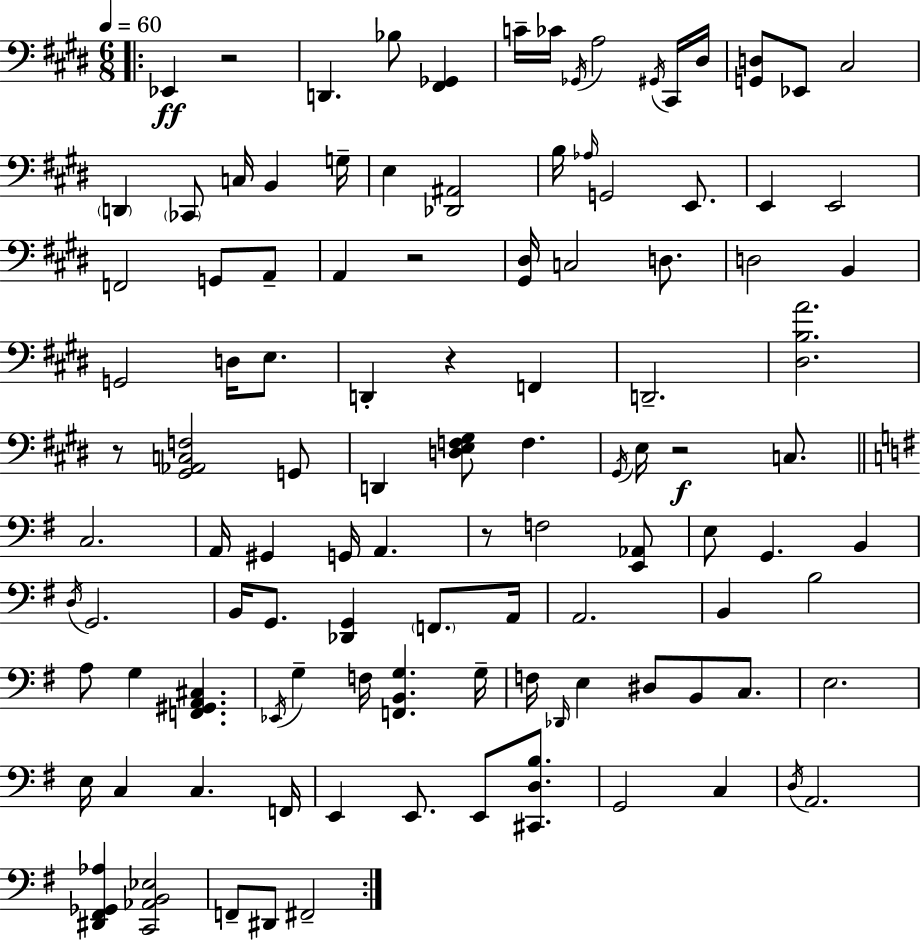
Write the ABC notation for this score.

X:1
T:
M:6/8
L:1/8
Q:1/4=60
K:E clef=bass
|: !ff!_E,,2 z4 | =D,,3 _B, [F,,_G,,]2 | !tenuto!=C/2 _C/2 {/_G,,/2} A,4 {/^G,,/2} ^C,,/2 D,/2 | [=G,,=D,] _E,, C,4 |
=D,,2 _C,, =C,/2 B,,2 !tenuto!=G,/2 | E,2 [_D,,^A,,]4 | B,/2 {_A,/2} =G,,4 E,,3/2 | E,,2 E,,4 |
=F,,4 =G,, !tenuto!A,, | A,,2 z4 | [G,,D,]/2 =C,4 =D,3/2 | =D,4 B,,2 |
=G,,4 =D,/2 E,3/2 | .=D,,2 z2 =F,,2 | !tenuto!=D,,6 | [D,B,A]6 |
z [G,,_A,,=C,=F,]4 =G,, | =D,,2 [=D,E,=F,G,] =F,3 | {/G,,/2} E,/2 !f!z4 =C,3/2 ||
K:G clef=bass
C,6 | A,,/2 ^G,,2 =G,,/2 A,,3 | z =F,4 [E,,_A,,] | E, G,,3 B,,2 |
{/D,/2} G,,6 | B,,/2 G,,3/2 [_D,,G,,]2 =F,,3/2 A,,/2 | A,,6 | B,,2 B,4 |
A, G,2 [=F,,^G,,A,,^C,]3 | {/_E,,/2} !tenuto!G,2 =F,/2 [=F,,B,,G,]3 !tenuto!G,/2 | =F,/2 {_D,,/2} E,2 ^D, B,, C,3/2 | E,6 |
E,/2 C,2 C,3 =F,,/2 | E,,2 E,,3/2 E,, [^C,,D,B,]3/2 | G,,4 C,2 | {/D,/2} A,,6 |
[^D,,F,,_G,,_A,]2 [C,,_A,,B,,_E,]4 | !tenuto!=F,, ^D,, !tenuto!^F,,4 :|